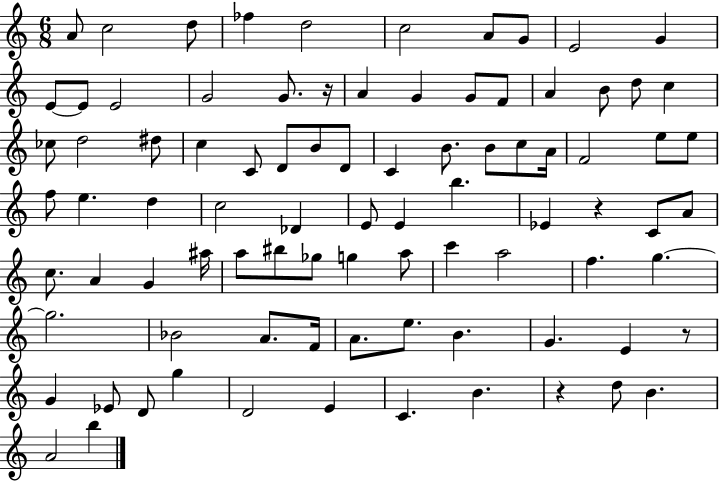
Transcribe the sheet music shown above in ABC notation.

X:1
T:
M:6/8
L:1/8
K:C
A c4 d | _f2 d4 | c4 A G | E4 G2 |
E- E E4 | G4 G3/2 z/2 | A2 G2 G F | A2 B d c2 |
_c d4 ^d | c2 C D B D | C2 B3/2 B c A/2 | F4 e e |
f e3 d2 | c4 _D2 | E E2 b3 | _E2 z2 C A |
c3/2 A2 G2 ^a/2 | a ^b _g =g2 a | c'2 a4 | f3 g3- |
g6 | _B4 A3/2 F/2 | A3/2 e3/2 B3 | G3 E2 z |
G2 _E D g2 | D4 E2 | C3 B3 | z2 d B3 |
A4 b2 |]